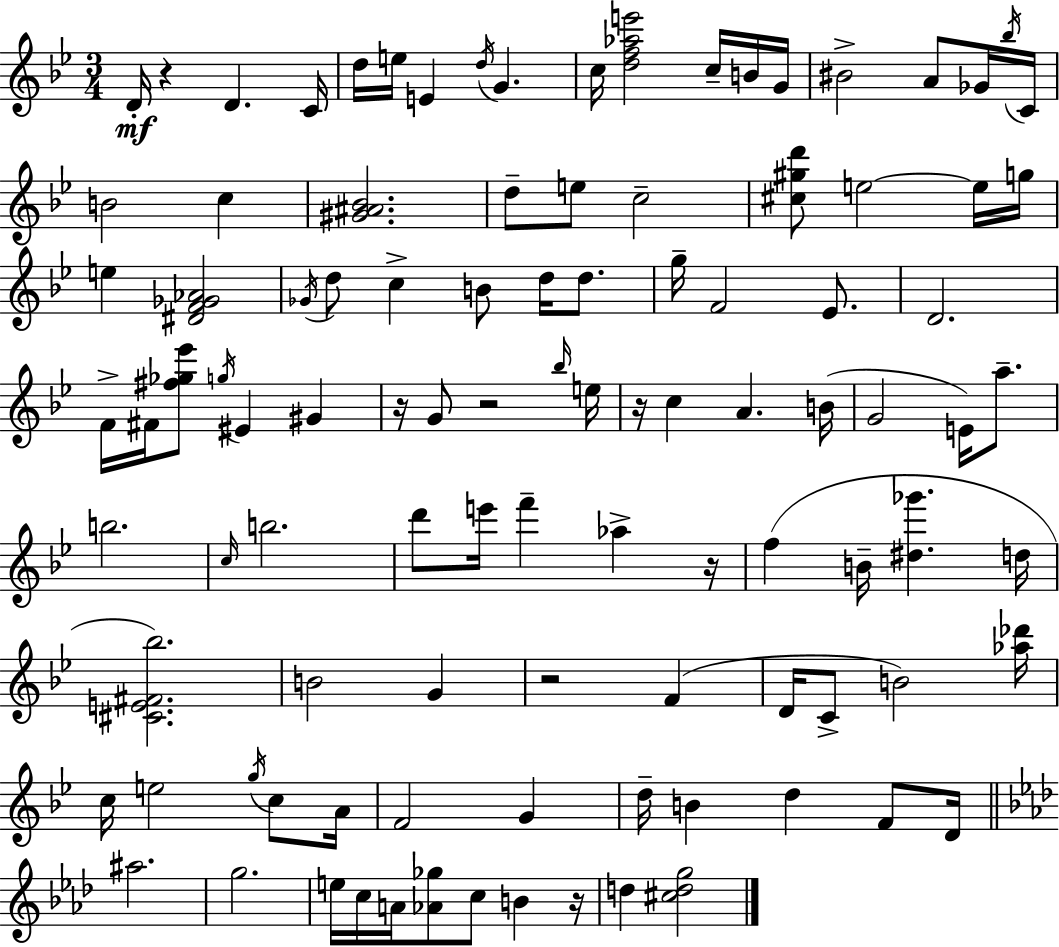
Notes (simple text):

D4/s R/q D4/q. C4/s D5/s E5/s E4/q {D5/s} G4/q. C5/s [D5,F5,Ab5,E6]/h C5/s B4/s G4/s B#4/h A4/e Gb4/s {Bb5/s} C4/s B4/h C5/q [G#4,A#4,Bb4]/h. D5/e E5/e C5/h [C#5,G#5,D6]/e E5/h E5/s G5/s E5/q [D#4,F4,Gb4,Ab4]/h {Gb4/s} D5/e C5/q B4/e D5/s D5/e. G5/s F4/h Eb4/e. D4/h. F4/s F#4/s [F#5,Gb5,Eb6]/e {G5/s} E#4/q G#4/q R/s G4/e R/h {Bb5/s} E5/s R/s C5/q A4/q. B4/s G4/h E4/s A5/e. B5/h. {C5/s} B5/h. D6/e E6/s F6/q Ab5/q R/s F5/q B4/s [D#5,Gb6]/q. D5/s [C#4,E4,F#4,Bb5]/h. B4/h G4/q R/h F4/q D4/s C4/e B4/h [Ab5,Db6]/s C5/s E5/h {G5/s} C5/e A4/s F4/h G4/q D5/s B4/q D5/q F4/e D4/s A#5/h. G5/h. E5/s C5/s A4/s [Ab4,Gb5]/e C5/e B4/q R/s D5/q [C#5,D5,G5]/h